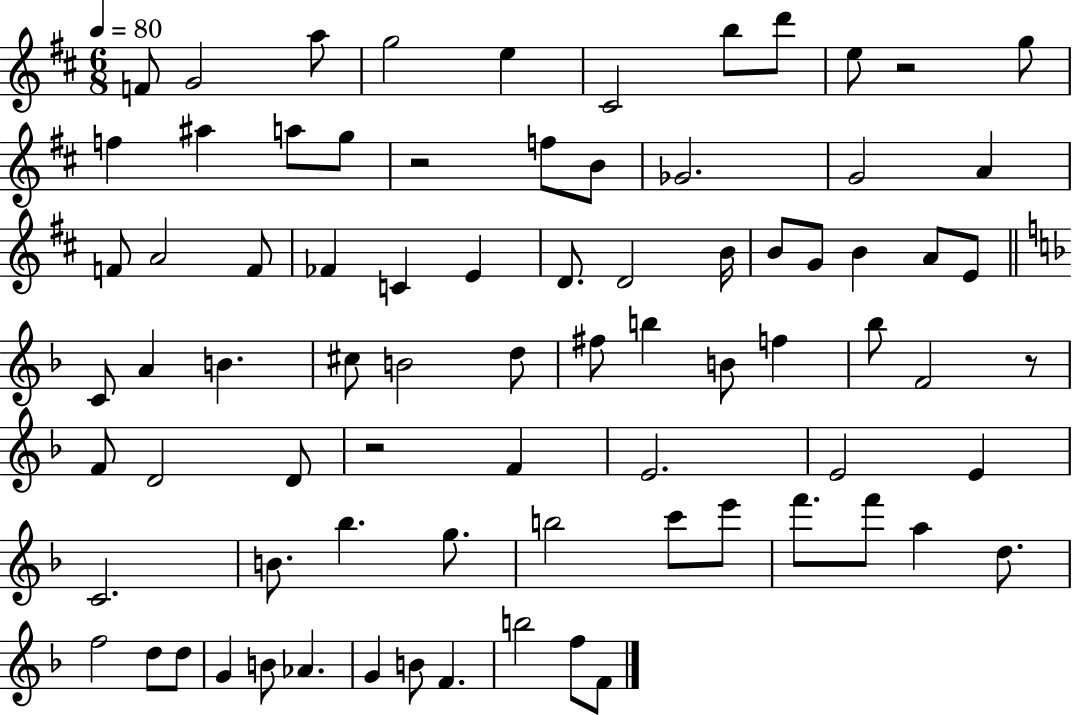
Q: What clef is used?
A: treble